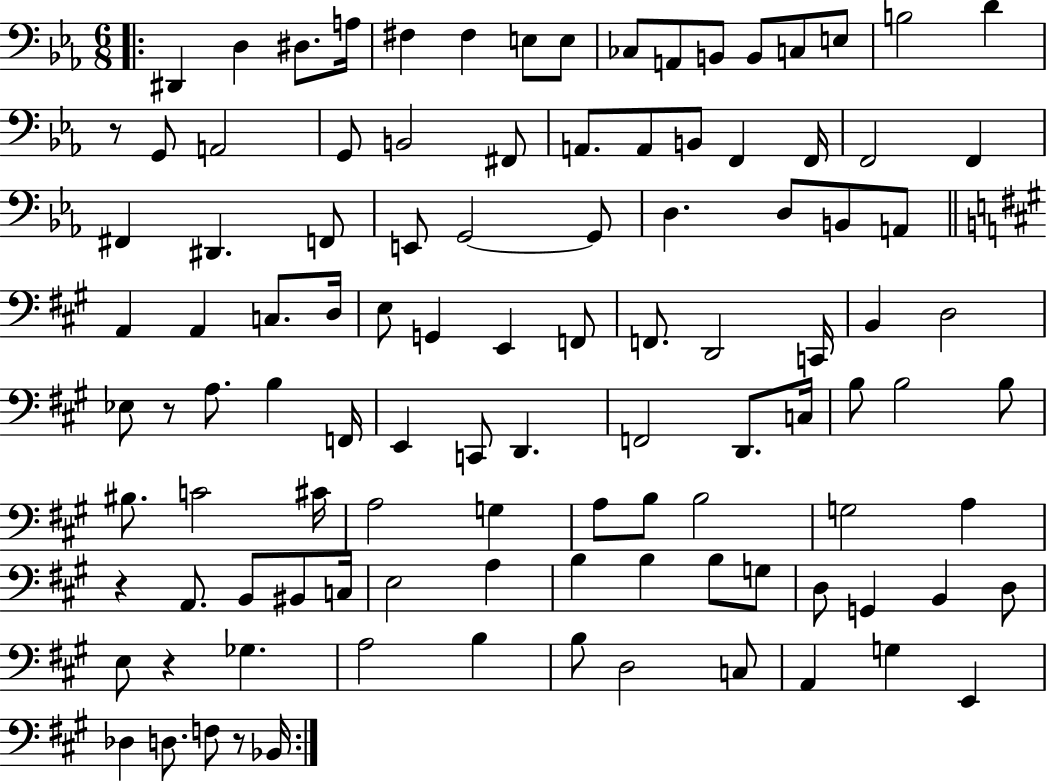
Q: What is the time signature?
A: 6/8